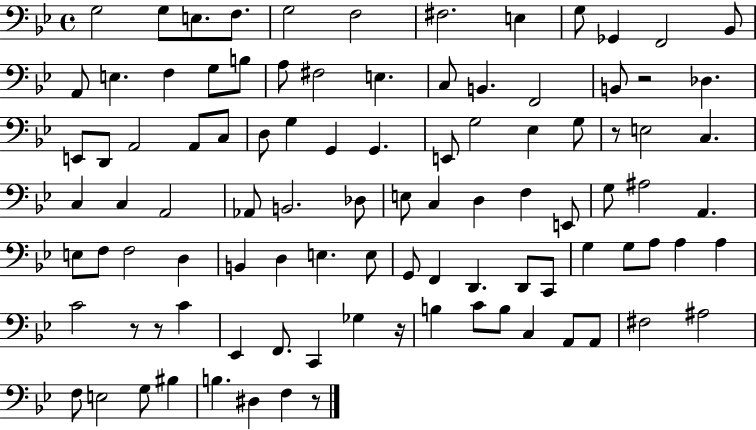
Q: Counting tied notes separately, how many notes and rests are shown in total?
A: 99